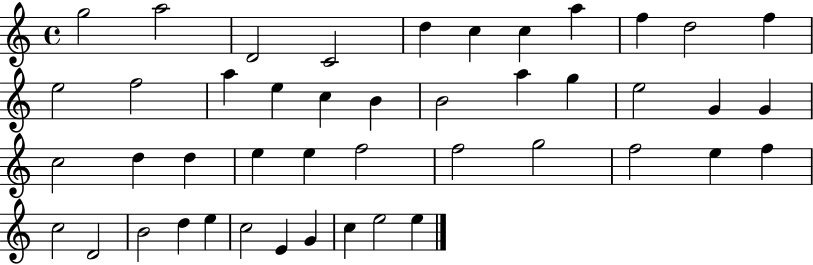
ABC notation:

X:1
T:
M:C
L:1/8
K:C
g4 a4 | D4 C4 | d2 c2 c2 a2 | f2 d4 f2 |
e4 f4 | a2 e2 c2 B2 | B4 a2 g2 | e4 G2 G2 |
c4 d2 d2 | e2 e2 f4 | f4 g4 | f4 e2 f2 |
c4 D4 | B4 d2 e2 | c4 E2 G2 | c2 e4 e2 |]